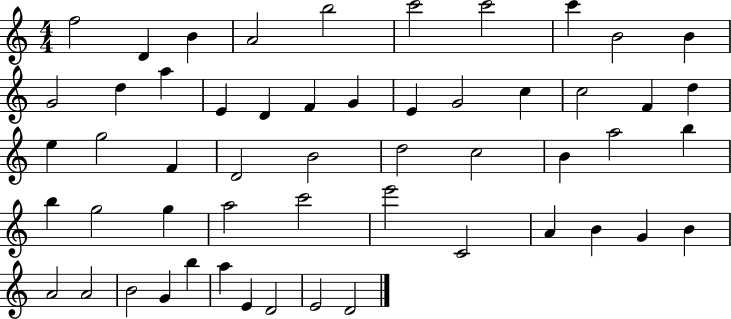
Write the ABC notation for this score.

X:1
T:
M:4/4
L:1/8
K:C
f4 D2 B2 | A4 b4 | c'4 c'4 | c'2 B4 B2 |
G4 d2 a2 | E2 D2 F2 G2 | E2 G4 c2 | c4 F2 d2 |
e2 g4 F2 | D4 B4 | d4 c4 | B2 a4 b2 |
b2 g4 g2 | a4 c'4 | e'4 C4 | A2 B2 G2 B2 |
A4 A4 | B4 G2 b2 | a2 E2 D4 | E4 D4 |]